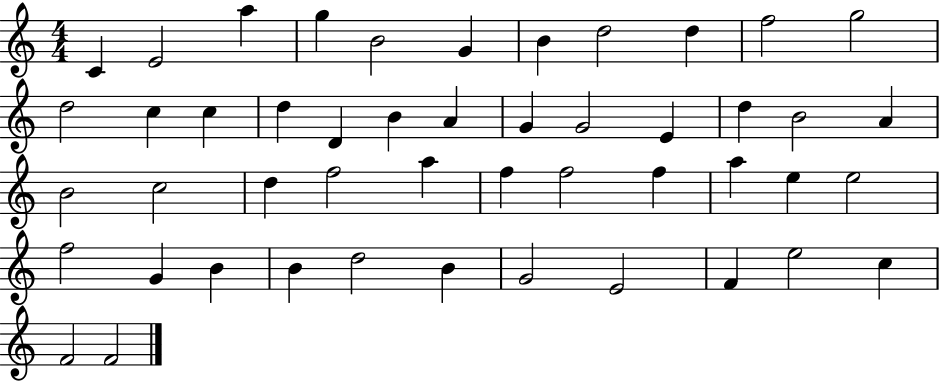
C4/q E4/h A5/q G5/q B4/h G4/q B4/q D5/h D5/q F5/h G5/h D5/h C5/q C5/q D5/q D4/q B4/q A4/q G4/q G4/h E4/q D5/q B4/h A4/q B4/h C5/h D5/q F5/h A5/q F5/q F5/h F5/q A5/q E5/q E5/h F5/h G4/q B4/q B4/q D5/h B4/q G4/h E4/h F4/q E5/h C5/q F4/h F4/h